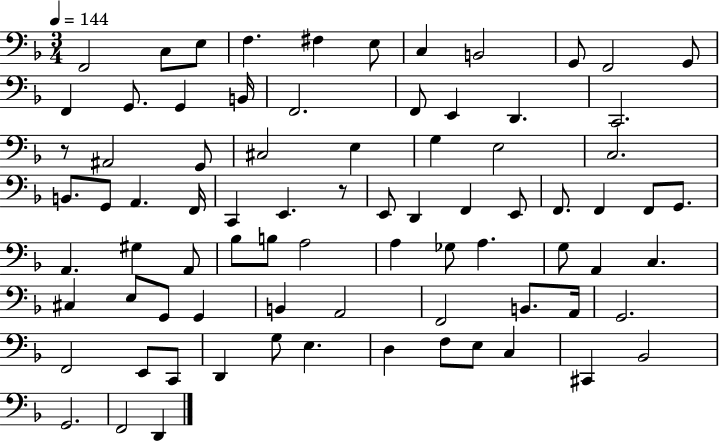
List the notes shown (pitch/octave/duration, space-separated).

F2/h C3/e E3/e F3/q. F#3/q E3/e C3/q B2/h G2/e F2/h G2/e F2/q G2/e. G2/q B2/s F2/h. F2/e E2/q D2/q. C2/h. R/e A#2/h G2/e C#3/h E3/q G3/q E3/h C3/h. B2/e. G2/e A2/q. F2/s C2/q E2/q. R/e E2/e D2/q F2/q E2/e F2/e. F2/q F2/e G2/e. A2/q. G#3/q A2/e Bb3/e B3/e A3/h A3/q Gb3/e A3/q. G3/e A2/q C3/q. C#3/q E3/e G2/e G2/q B2/q A2/h F2/h B2/e. A2/s G2/h. F2/h E2/e C2/e D2/q G3/e E3/q. D3/q F3/e E3/e C3/q C#2/q Bb2/h G2/h. F2/h D2/q